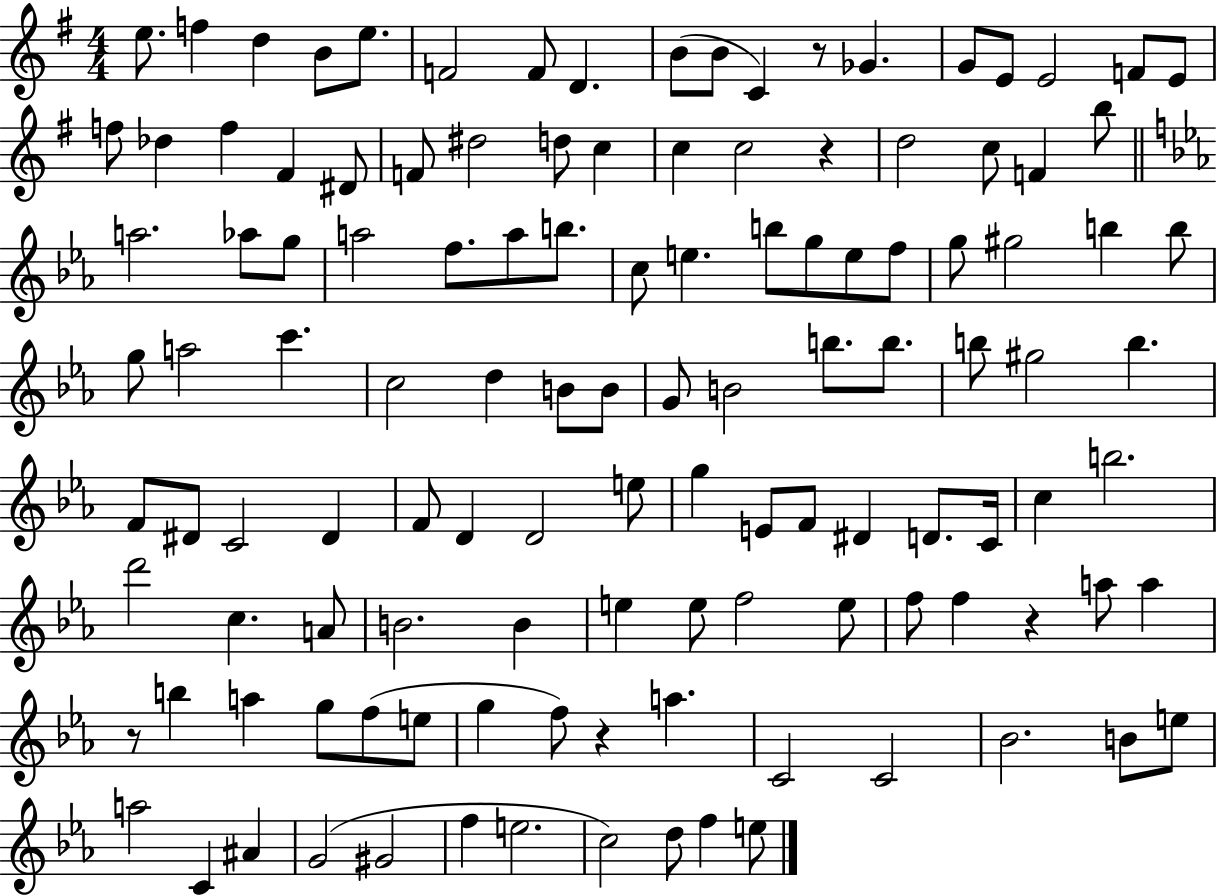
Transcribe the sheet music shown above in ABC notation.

X:1
T:
M:4/4
L:1/8
K:G
e3/2 =f2 d2 B e3/2 | =F4 =F D3 | (B B C2) z _G3 | G E E4 =F E |
=f _d2 =f2 ^F2 ^D | =F ^d4 =d c2 | c2 c4 z2 | d4 c =F2 b ||
K:Cm
=a6 _a g | =a4 f3/2 =a =b3/2 | c =e3 =b g =e f | g ^g4 =b2 =b |
g =a4 c'3 | c4 d2 =B =B | G =B4 =b3/2 =b3/2 | =b ^g4 =b3 |
F ^D C4 ^D2 | F D2 D4 =e | g2 =E F ^D2 =D3/2 C/2 | c2 =b6 |
d'4 c3 =A | =B6 =B2 | =e2 =e f4 =e | f f2 z2 =a =a2 |
z =b2 =a2 g (f =e | g2 f) z2 =a3 | C4 C4 | B6 =B =e |
=a4 C2 ^A2 | (G4 ^G4 | f2 =e6 | c4) d f2 =e |]